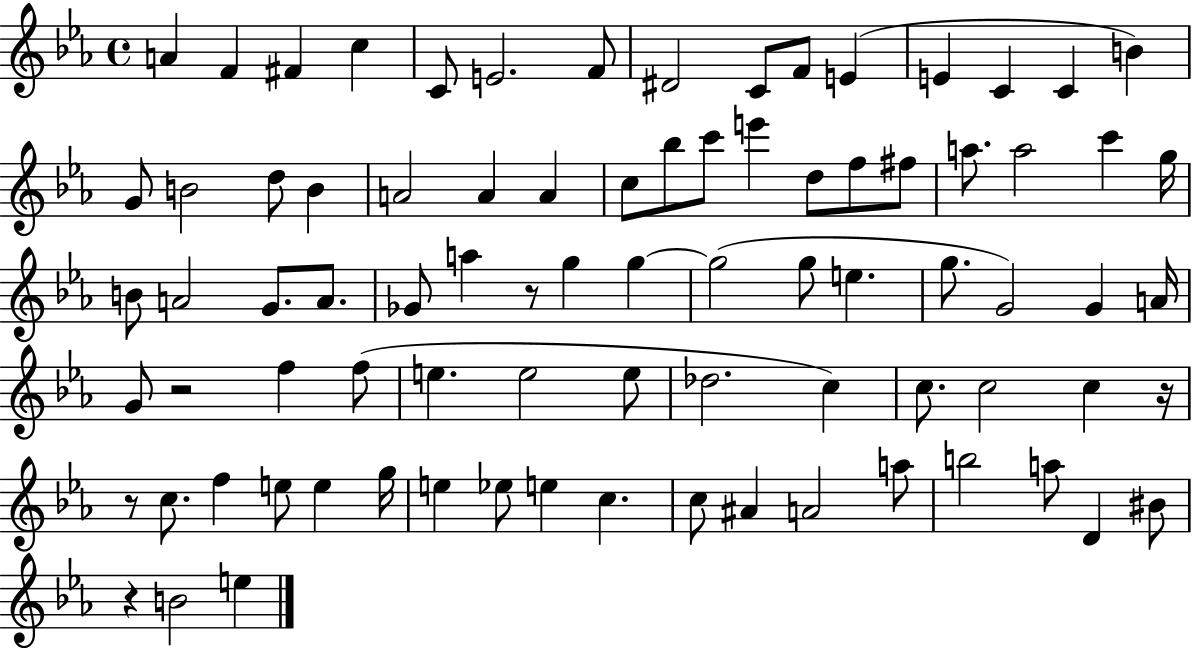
A4/q F4/q F#4/q C5/q C4/e E4/h. F4/e D#4/h C4/e F4/e E4/q E4/q C4/q C4/q B4/q G4/e B4/h D5/e B4/q A4/h A4/q A4/q C5/e Bb5/e C6/e E6/q D5/e F5/e F#5/e A5/e. A5/h C6/q G5/s B4/e A4/h G4/e. A4/e. Gb4/e A5/q R/e G5/q G5/q G5/h G5/e E5/q. G5/e. G4/h G4/q A4/s G4/e R/h F5/q F5/e E5/q. E5/h E5/e Db5/h. C5/q C5/e. C5/h C5/q R/s R/e C5/e. F5/q E5/e E5/q G5/s E5/q Eb5/e E5/q C5/q. C5/e A#4/q A4/h A5/e B5/h A5/e D4/q B#4/e R/q B4/h E5/q